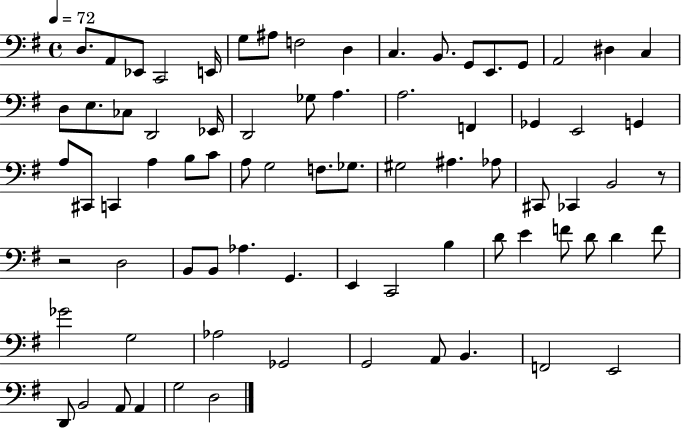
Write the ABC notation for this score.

X:1
T:
M:C
L:1/8
Q:1/4=72
K:G clef=bass
D,3/2 A,, _E,, C,,4 =E,,/2 | G, ^A, =F,4 D,2 | C,3 B,,3/2 G,, E,,3/2 G,, | A,,4 ^D,2 C,2 |
D, E,3/2 _C, D,,4 _E,,/2 | D,,4 _G, A,3 | A,6 =F,,2 | _G,,2 E,,4 =G,,2 |
A, ^C,, =C,,2 A,2 B, =C | A, G,4 =F,3/2 _G,3/2 | ^G,4 ^A,3 _A, | ^C,, _C,,2 B,,4 z |
z4 D,4 | B,, B,, _A,3 G,,3 | E,,2 C,,4 B,2 | D E2 =F D D2 =F |
_G4 =G,4 | _A,4 _G,,4 | G,,4 A,, B,,3 | =F,,4 E,,4 |
D,, B,,4 A,, A,,2 | G,4 D,4 |]